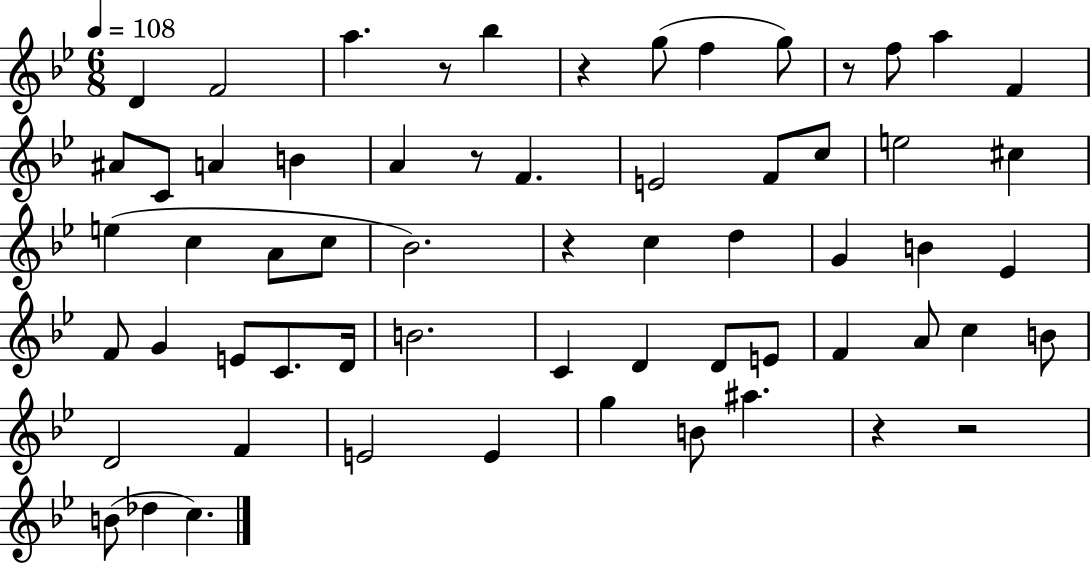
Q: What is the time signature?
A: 6/8